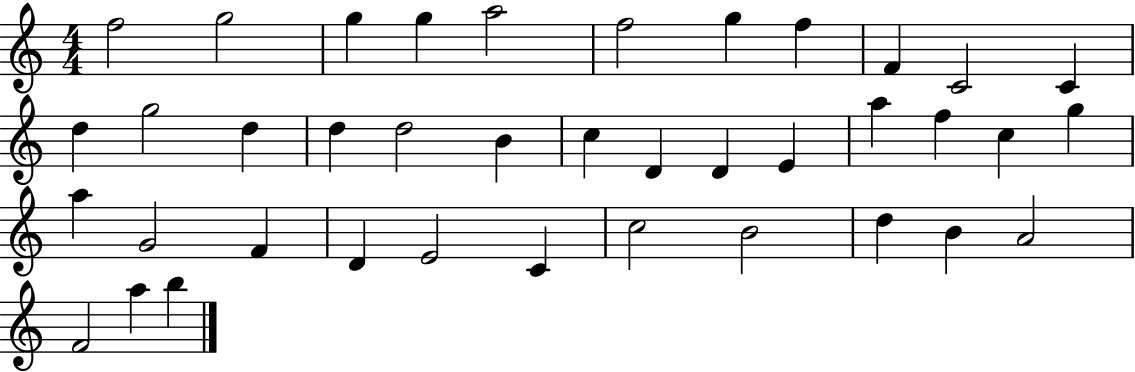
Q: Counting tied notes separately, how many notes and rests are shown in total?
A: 39